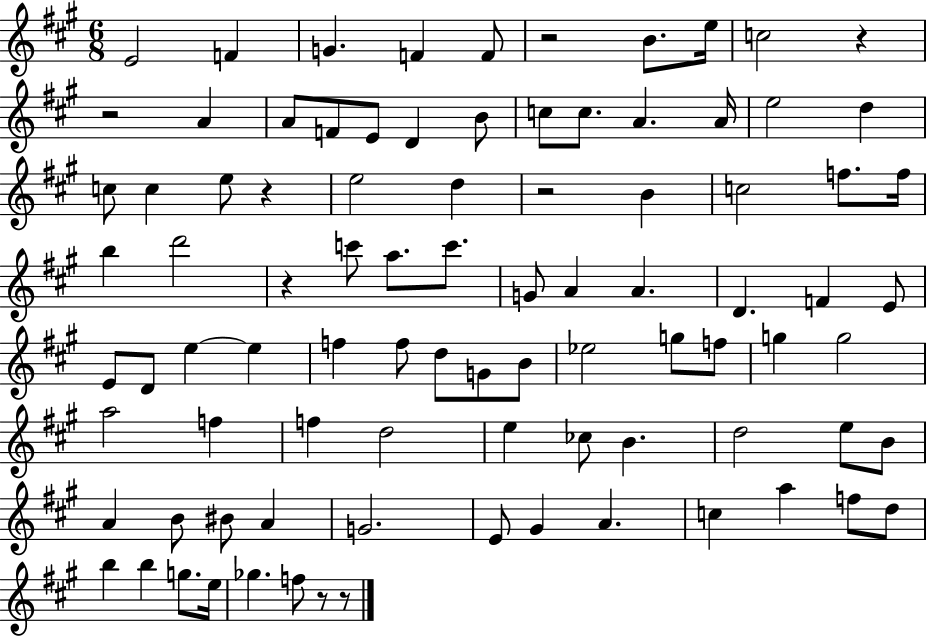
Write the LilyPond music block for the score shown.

{
  \clef treble
  \numericTimeSignature
  \time 6/8
  \key a \major
  e'2 f'4 | g'4. f'4 f'8 | r2 b'8. e''16 | c''2 r4 | \break r2 a'4 | a'8 f'8 e'8 d'4 b'8 | c''8 c''8. a'4. a'16 | e''2 d''4 | \break c''8 c''4 e''8 r4 | e''2 d''4 | r2 b'4 | c''2 f''8. f''16 | \break b''4 d'''2 | r4 c'''8 a''8. c'''8. | g'8 a'4 a'4. | d'4. f'4 e'8 | \break e'8 d'8 e''4~ e''4 | f''4 f''8 d''8 g'8 b'8 | ees''2 g''8 f''8 | g''4 g''2 | \break a''2 f''4 | f''4 d''2 | e''4 ces''8 b'4. | d''2 e''8 b'8 | \break a'4 b'8 bis'8 a'4 | g'2. | e'8 gis'4 a'4. | c''4 a''4 f''8 d''8 | \break b''4 b''4 g''8. e''16 | ges''4. f''8 r8 r8 | \bar "|."
}